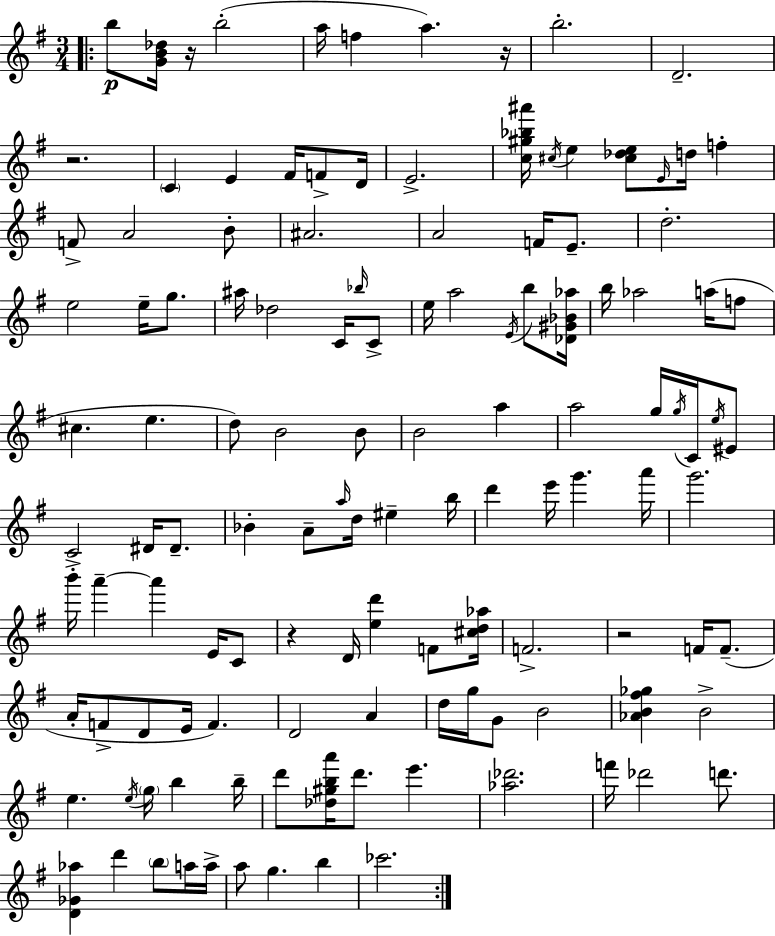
B5/e [G4,B4,Db5]/s R/s B5/h A5/s F5/q A5/q. R/s B5/h. D4/h. R/h. C4/q E4/q F#4/s F4/e D4/s E4/h. [C5,G#5,Bb5,A#6]/s {C#5/s} E5/q [C#5,Db5,E5]/e {E4/s} D5/s F5/q F4/e A4/h B4/e A#4/h. A4/h F4/s E4/e. D5/h. E5/h E5/s G5/e. A#5/s Db5/h C4/s {Bb5/s} C4/e E5/s A5/h {E4/s} B5/e [Db4,G#4,Bb4,Ab5]/s B5/s Ab5/h A5/s F5/e C#5/q. E5/q. D5/e B4/h B4/e B4/h A5/q A5/h G5/s {G5/s} C4/s {E5/s} E#4/e C4/h D#4/s D#4/e. Bb4/q A4/e {A5/s} D5/s E#5/q B5/s D6/q E6/s G6/q. A6/s G6/h. B6/s A6/q A6/q E4/s C4/e R/q D4/s [E5,D6]/q F4/e [C#5,D5,Ab5]/s F4/h. R/h F4/s F4/e. A4/s F4/e D4/e E4/s F4/q. D4/h A4/q D5/s G5/s G4/e B4/h [Ab4,B4,F#5,Gb5]/q B4/h E5/q. {E5/s} G5/s B5/q B5/s D6/e [Db5,G#5,B5,A6]/s D6/e. E6/q. [Ab5,Db6]/h. F6/s Db6/h D6/e. [D4,Gb4,Ab5]/q D6/q B5/e A5/s A5/s A5/e G5/q. B5/q Cb6/h.